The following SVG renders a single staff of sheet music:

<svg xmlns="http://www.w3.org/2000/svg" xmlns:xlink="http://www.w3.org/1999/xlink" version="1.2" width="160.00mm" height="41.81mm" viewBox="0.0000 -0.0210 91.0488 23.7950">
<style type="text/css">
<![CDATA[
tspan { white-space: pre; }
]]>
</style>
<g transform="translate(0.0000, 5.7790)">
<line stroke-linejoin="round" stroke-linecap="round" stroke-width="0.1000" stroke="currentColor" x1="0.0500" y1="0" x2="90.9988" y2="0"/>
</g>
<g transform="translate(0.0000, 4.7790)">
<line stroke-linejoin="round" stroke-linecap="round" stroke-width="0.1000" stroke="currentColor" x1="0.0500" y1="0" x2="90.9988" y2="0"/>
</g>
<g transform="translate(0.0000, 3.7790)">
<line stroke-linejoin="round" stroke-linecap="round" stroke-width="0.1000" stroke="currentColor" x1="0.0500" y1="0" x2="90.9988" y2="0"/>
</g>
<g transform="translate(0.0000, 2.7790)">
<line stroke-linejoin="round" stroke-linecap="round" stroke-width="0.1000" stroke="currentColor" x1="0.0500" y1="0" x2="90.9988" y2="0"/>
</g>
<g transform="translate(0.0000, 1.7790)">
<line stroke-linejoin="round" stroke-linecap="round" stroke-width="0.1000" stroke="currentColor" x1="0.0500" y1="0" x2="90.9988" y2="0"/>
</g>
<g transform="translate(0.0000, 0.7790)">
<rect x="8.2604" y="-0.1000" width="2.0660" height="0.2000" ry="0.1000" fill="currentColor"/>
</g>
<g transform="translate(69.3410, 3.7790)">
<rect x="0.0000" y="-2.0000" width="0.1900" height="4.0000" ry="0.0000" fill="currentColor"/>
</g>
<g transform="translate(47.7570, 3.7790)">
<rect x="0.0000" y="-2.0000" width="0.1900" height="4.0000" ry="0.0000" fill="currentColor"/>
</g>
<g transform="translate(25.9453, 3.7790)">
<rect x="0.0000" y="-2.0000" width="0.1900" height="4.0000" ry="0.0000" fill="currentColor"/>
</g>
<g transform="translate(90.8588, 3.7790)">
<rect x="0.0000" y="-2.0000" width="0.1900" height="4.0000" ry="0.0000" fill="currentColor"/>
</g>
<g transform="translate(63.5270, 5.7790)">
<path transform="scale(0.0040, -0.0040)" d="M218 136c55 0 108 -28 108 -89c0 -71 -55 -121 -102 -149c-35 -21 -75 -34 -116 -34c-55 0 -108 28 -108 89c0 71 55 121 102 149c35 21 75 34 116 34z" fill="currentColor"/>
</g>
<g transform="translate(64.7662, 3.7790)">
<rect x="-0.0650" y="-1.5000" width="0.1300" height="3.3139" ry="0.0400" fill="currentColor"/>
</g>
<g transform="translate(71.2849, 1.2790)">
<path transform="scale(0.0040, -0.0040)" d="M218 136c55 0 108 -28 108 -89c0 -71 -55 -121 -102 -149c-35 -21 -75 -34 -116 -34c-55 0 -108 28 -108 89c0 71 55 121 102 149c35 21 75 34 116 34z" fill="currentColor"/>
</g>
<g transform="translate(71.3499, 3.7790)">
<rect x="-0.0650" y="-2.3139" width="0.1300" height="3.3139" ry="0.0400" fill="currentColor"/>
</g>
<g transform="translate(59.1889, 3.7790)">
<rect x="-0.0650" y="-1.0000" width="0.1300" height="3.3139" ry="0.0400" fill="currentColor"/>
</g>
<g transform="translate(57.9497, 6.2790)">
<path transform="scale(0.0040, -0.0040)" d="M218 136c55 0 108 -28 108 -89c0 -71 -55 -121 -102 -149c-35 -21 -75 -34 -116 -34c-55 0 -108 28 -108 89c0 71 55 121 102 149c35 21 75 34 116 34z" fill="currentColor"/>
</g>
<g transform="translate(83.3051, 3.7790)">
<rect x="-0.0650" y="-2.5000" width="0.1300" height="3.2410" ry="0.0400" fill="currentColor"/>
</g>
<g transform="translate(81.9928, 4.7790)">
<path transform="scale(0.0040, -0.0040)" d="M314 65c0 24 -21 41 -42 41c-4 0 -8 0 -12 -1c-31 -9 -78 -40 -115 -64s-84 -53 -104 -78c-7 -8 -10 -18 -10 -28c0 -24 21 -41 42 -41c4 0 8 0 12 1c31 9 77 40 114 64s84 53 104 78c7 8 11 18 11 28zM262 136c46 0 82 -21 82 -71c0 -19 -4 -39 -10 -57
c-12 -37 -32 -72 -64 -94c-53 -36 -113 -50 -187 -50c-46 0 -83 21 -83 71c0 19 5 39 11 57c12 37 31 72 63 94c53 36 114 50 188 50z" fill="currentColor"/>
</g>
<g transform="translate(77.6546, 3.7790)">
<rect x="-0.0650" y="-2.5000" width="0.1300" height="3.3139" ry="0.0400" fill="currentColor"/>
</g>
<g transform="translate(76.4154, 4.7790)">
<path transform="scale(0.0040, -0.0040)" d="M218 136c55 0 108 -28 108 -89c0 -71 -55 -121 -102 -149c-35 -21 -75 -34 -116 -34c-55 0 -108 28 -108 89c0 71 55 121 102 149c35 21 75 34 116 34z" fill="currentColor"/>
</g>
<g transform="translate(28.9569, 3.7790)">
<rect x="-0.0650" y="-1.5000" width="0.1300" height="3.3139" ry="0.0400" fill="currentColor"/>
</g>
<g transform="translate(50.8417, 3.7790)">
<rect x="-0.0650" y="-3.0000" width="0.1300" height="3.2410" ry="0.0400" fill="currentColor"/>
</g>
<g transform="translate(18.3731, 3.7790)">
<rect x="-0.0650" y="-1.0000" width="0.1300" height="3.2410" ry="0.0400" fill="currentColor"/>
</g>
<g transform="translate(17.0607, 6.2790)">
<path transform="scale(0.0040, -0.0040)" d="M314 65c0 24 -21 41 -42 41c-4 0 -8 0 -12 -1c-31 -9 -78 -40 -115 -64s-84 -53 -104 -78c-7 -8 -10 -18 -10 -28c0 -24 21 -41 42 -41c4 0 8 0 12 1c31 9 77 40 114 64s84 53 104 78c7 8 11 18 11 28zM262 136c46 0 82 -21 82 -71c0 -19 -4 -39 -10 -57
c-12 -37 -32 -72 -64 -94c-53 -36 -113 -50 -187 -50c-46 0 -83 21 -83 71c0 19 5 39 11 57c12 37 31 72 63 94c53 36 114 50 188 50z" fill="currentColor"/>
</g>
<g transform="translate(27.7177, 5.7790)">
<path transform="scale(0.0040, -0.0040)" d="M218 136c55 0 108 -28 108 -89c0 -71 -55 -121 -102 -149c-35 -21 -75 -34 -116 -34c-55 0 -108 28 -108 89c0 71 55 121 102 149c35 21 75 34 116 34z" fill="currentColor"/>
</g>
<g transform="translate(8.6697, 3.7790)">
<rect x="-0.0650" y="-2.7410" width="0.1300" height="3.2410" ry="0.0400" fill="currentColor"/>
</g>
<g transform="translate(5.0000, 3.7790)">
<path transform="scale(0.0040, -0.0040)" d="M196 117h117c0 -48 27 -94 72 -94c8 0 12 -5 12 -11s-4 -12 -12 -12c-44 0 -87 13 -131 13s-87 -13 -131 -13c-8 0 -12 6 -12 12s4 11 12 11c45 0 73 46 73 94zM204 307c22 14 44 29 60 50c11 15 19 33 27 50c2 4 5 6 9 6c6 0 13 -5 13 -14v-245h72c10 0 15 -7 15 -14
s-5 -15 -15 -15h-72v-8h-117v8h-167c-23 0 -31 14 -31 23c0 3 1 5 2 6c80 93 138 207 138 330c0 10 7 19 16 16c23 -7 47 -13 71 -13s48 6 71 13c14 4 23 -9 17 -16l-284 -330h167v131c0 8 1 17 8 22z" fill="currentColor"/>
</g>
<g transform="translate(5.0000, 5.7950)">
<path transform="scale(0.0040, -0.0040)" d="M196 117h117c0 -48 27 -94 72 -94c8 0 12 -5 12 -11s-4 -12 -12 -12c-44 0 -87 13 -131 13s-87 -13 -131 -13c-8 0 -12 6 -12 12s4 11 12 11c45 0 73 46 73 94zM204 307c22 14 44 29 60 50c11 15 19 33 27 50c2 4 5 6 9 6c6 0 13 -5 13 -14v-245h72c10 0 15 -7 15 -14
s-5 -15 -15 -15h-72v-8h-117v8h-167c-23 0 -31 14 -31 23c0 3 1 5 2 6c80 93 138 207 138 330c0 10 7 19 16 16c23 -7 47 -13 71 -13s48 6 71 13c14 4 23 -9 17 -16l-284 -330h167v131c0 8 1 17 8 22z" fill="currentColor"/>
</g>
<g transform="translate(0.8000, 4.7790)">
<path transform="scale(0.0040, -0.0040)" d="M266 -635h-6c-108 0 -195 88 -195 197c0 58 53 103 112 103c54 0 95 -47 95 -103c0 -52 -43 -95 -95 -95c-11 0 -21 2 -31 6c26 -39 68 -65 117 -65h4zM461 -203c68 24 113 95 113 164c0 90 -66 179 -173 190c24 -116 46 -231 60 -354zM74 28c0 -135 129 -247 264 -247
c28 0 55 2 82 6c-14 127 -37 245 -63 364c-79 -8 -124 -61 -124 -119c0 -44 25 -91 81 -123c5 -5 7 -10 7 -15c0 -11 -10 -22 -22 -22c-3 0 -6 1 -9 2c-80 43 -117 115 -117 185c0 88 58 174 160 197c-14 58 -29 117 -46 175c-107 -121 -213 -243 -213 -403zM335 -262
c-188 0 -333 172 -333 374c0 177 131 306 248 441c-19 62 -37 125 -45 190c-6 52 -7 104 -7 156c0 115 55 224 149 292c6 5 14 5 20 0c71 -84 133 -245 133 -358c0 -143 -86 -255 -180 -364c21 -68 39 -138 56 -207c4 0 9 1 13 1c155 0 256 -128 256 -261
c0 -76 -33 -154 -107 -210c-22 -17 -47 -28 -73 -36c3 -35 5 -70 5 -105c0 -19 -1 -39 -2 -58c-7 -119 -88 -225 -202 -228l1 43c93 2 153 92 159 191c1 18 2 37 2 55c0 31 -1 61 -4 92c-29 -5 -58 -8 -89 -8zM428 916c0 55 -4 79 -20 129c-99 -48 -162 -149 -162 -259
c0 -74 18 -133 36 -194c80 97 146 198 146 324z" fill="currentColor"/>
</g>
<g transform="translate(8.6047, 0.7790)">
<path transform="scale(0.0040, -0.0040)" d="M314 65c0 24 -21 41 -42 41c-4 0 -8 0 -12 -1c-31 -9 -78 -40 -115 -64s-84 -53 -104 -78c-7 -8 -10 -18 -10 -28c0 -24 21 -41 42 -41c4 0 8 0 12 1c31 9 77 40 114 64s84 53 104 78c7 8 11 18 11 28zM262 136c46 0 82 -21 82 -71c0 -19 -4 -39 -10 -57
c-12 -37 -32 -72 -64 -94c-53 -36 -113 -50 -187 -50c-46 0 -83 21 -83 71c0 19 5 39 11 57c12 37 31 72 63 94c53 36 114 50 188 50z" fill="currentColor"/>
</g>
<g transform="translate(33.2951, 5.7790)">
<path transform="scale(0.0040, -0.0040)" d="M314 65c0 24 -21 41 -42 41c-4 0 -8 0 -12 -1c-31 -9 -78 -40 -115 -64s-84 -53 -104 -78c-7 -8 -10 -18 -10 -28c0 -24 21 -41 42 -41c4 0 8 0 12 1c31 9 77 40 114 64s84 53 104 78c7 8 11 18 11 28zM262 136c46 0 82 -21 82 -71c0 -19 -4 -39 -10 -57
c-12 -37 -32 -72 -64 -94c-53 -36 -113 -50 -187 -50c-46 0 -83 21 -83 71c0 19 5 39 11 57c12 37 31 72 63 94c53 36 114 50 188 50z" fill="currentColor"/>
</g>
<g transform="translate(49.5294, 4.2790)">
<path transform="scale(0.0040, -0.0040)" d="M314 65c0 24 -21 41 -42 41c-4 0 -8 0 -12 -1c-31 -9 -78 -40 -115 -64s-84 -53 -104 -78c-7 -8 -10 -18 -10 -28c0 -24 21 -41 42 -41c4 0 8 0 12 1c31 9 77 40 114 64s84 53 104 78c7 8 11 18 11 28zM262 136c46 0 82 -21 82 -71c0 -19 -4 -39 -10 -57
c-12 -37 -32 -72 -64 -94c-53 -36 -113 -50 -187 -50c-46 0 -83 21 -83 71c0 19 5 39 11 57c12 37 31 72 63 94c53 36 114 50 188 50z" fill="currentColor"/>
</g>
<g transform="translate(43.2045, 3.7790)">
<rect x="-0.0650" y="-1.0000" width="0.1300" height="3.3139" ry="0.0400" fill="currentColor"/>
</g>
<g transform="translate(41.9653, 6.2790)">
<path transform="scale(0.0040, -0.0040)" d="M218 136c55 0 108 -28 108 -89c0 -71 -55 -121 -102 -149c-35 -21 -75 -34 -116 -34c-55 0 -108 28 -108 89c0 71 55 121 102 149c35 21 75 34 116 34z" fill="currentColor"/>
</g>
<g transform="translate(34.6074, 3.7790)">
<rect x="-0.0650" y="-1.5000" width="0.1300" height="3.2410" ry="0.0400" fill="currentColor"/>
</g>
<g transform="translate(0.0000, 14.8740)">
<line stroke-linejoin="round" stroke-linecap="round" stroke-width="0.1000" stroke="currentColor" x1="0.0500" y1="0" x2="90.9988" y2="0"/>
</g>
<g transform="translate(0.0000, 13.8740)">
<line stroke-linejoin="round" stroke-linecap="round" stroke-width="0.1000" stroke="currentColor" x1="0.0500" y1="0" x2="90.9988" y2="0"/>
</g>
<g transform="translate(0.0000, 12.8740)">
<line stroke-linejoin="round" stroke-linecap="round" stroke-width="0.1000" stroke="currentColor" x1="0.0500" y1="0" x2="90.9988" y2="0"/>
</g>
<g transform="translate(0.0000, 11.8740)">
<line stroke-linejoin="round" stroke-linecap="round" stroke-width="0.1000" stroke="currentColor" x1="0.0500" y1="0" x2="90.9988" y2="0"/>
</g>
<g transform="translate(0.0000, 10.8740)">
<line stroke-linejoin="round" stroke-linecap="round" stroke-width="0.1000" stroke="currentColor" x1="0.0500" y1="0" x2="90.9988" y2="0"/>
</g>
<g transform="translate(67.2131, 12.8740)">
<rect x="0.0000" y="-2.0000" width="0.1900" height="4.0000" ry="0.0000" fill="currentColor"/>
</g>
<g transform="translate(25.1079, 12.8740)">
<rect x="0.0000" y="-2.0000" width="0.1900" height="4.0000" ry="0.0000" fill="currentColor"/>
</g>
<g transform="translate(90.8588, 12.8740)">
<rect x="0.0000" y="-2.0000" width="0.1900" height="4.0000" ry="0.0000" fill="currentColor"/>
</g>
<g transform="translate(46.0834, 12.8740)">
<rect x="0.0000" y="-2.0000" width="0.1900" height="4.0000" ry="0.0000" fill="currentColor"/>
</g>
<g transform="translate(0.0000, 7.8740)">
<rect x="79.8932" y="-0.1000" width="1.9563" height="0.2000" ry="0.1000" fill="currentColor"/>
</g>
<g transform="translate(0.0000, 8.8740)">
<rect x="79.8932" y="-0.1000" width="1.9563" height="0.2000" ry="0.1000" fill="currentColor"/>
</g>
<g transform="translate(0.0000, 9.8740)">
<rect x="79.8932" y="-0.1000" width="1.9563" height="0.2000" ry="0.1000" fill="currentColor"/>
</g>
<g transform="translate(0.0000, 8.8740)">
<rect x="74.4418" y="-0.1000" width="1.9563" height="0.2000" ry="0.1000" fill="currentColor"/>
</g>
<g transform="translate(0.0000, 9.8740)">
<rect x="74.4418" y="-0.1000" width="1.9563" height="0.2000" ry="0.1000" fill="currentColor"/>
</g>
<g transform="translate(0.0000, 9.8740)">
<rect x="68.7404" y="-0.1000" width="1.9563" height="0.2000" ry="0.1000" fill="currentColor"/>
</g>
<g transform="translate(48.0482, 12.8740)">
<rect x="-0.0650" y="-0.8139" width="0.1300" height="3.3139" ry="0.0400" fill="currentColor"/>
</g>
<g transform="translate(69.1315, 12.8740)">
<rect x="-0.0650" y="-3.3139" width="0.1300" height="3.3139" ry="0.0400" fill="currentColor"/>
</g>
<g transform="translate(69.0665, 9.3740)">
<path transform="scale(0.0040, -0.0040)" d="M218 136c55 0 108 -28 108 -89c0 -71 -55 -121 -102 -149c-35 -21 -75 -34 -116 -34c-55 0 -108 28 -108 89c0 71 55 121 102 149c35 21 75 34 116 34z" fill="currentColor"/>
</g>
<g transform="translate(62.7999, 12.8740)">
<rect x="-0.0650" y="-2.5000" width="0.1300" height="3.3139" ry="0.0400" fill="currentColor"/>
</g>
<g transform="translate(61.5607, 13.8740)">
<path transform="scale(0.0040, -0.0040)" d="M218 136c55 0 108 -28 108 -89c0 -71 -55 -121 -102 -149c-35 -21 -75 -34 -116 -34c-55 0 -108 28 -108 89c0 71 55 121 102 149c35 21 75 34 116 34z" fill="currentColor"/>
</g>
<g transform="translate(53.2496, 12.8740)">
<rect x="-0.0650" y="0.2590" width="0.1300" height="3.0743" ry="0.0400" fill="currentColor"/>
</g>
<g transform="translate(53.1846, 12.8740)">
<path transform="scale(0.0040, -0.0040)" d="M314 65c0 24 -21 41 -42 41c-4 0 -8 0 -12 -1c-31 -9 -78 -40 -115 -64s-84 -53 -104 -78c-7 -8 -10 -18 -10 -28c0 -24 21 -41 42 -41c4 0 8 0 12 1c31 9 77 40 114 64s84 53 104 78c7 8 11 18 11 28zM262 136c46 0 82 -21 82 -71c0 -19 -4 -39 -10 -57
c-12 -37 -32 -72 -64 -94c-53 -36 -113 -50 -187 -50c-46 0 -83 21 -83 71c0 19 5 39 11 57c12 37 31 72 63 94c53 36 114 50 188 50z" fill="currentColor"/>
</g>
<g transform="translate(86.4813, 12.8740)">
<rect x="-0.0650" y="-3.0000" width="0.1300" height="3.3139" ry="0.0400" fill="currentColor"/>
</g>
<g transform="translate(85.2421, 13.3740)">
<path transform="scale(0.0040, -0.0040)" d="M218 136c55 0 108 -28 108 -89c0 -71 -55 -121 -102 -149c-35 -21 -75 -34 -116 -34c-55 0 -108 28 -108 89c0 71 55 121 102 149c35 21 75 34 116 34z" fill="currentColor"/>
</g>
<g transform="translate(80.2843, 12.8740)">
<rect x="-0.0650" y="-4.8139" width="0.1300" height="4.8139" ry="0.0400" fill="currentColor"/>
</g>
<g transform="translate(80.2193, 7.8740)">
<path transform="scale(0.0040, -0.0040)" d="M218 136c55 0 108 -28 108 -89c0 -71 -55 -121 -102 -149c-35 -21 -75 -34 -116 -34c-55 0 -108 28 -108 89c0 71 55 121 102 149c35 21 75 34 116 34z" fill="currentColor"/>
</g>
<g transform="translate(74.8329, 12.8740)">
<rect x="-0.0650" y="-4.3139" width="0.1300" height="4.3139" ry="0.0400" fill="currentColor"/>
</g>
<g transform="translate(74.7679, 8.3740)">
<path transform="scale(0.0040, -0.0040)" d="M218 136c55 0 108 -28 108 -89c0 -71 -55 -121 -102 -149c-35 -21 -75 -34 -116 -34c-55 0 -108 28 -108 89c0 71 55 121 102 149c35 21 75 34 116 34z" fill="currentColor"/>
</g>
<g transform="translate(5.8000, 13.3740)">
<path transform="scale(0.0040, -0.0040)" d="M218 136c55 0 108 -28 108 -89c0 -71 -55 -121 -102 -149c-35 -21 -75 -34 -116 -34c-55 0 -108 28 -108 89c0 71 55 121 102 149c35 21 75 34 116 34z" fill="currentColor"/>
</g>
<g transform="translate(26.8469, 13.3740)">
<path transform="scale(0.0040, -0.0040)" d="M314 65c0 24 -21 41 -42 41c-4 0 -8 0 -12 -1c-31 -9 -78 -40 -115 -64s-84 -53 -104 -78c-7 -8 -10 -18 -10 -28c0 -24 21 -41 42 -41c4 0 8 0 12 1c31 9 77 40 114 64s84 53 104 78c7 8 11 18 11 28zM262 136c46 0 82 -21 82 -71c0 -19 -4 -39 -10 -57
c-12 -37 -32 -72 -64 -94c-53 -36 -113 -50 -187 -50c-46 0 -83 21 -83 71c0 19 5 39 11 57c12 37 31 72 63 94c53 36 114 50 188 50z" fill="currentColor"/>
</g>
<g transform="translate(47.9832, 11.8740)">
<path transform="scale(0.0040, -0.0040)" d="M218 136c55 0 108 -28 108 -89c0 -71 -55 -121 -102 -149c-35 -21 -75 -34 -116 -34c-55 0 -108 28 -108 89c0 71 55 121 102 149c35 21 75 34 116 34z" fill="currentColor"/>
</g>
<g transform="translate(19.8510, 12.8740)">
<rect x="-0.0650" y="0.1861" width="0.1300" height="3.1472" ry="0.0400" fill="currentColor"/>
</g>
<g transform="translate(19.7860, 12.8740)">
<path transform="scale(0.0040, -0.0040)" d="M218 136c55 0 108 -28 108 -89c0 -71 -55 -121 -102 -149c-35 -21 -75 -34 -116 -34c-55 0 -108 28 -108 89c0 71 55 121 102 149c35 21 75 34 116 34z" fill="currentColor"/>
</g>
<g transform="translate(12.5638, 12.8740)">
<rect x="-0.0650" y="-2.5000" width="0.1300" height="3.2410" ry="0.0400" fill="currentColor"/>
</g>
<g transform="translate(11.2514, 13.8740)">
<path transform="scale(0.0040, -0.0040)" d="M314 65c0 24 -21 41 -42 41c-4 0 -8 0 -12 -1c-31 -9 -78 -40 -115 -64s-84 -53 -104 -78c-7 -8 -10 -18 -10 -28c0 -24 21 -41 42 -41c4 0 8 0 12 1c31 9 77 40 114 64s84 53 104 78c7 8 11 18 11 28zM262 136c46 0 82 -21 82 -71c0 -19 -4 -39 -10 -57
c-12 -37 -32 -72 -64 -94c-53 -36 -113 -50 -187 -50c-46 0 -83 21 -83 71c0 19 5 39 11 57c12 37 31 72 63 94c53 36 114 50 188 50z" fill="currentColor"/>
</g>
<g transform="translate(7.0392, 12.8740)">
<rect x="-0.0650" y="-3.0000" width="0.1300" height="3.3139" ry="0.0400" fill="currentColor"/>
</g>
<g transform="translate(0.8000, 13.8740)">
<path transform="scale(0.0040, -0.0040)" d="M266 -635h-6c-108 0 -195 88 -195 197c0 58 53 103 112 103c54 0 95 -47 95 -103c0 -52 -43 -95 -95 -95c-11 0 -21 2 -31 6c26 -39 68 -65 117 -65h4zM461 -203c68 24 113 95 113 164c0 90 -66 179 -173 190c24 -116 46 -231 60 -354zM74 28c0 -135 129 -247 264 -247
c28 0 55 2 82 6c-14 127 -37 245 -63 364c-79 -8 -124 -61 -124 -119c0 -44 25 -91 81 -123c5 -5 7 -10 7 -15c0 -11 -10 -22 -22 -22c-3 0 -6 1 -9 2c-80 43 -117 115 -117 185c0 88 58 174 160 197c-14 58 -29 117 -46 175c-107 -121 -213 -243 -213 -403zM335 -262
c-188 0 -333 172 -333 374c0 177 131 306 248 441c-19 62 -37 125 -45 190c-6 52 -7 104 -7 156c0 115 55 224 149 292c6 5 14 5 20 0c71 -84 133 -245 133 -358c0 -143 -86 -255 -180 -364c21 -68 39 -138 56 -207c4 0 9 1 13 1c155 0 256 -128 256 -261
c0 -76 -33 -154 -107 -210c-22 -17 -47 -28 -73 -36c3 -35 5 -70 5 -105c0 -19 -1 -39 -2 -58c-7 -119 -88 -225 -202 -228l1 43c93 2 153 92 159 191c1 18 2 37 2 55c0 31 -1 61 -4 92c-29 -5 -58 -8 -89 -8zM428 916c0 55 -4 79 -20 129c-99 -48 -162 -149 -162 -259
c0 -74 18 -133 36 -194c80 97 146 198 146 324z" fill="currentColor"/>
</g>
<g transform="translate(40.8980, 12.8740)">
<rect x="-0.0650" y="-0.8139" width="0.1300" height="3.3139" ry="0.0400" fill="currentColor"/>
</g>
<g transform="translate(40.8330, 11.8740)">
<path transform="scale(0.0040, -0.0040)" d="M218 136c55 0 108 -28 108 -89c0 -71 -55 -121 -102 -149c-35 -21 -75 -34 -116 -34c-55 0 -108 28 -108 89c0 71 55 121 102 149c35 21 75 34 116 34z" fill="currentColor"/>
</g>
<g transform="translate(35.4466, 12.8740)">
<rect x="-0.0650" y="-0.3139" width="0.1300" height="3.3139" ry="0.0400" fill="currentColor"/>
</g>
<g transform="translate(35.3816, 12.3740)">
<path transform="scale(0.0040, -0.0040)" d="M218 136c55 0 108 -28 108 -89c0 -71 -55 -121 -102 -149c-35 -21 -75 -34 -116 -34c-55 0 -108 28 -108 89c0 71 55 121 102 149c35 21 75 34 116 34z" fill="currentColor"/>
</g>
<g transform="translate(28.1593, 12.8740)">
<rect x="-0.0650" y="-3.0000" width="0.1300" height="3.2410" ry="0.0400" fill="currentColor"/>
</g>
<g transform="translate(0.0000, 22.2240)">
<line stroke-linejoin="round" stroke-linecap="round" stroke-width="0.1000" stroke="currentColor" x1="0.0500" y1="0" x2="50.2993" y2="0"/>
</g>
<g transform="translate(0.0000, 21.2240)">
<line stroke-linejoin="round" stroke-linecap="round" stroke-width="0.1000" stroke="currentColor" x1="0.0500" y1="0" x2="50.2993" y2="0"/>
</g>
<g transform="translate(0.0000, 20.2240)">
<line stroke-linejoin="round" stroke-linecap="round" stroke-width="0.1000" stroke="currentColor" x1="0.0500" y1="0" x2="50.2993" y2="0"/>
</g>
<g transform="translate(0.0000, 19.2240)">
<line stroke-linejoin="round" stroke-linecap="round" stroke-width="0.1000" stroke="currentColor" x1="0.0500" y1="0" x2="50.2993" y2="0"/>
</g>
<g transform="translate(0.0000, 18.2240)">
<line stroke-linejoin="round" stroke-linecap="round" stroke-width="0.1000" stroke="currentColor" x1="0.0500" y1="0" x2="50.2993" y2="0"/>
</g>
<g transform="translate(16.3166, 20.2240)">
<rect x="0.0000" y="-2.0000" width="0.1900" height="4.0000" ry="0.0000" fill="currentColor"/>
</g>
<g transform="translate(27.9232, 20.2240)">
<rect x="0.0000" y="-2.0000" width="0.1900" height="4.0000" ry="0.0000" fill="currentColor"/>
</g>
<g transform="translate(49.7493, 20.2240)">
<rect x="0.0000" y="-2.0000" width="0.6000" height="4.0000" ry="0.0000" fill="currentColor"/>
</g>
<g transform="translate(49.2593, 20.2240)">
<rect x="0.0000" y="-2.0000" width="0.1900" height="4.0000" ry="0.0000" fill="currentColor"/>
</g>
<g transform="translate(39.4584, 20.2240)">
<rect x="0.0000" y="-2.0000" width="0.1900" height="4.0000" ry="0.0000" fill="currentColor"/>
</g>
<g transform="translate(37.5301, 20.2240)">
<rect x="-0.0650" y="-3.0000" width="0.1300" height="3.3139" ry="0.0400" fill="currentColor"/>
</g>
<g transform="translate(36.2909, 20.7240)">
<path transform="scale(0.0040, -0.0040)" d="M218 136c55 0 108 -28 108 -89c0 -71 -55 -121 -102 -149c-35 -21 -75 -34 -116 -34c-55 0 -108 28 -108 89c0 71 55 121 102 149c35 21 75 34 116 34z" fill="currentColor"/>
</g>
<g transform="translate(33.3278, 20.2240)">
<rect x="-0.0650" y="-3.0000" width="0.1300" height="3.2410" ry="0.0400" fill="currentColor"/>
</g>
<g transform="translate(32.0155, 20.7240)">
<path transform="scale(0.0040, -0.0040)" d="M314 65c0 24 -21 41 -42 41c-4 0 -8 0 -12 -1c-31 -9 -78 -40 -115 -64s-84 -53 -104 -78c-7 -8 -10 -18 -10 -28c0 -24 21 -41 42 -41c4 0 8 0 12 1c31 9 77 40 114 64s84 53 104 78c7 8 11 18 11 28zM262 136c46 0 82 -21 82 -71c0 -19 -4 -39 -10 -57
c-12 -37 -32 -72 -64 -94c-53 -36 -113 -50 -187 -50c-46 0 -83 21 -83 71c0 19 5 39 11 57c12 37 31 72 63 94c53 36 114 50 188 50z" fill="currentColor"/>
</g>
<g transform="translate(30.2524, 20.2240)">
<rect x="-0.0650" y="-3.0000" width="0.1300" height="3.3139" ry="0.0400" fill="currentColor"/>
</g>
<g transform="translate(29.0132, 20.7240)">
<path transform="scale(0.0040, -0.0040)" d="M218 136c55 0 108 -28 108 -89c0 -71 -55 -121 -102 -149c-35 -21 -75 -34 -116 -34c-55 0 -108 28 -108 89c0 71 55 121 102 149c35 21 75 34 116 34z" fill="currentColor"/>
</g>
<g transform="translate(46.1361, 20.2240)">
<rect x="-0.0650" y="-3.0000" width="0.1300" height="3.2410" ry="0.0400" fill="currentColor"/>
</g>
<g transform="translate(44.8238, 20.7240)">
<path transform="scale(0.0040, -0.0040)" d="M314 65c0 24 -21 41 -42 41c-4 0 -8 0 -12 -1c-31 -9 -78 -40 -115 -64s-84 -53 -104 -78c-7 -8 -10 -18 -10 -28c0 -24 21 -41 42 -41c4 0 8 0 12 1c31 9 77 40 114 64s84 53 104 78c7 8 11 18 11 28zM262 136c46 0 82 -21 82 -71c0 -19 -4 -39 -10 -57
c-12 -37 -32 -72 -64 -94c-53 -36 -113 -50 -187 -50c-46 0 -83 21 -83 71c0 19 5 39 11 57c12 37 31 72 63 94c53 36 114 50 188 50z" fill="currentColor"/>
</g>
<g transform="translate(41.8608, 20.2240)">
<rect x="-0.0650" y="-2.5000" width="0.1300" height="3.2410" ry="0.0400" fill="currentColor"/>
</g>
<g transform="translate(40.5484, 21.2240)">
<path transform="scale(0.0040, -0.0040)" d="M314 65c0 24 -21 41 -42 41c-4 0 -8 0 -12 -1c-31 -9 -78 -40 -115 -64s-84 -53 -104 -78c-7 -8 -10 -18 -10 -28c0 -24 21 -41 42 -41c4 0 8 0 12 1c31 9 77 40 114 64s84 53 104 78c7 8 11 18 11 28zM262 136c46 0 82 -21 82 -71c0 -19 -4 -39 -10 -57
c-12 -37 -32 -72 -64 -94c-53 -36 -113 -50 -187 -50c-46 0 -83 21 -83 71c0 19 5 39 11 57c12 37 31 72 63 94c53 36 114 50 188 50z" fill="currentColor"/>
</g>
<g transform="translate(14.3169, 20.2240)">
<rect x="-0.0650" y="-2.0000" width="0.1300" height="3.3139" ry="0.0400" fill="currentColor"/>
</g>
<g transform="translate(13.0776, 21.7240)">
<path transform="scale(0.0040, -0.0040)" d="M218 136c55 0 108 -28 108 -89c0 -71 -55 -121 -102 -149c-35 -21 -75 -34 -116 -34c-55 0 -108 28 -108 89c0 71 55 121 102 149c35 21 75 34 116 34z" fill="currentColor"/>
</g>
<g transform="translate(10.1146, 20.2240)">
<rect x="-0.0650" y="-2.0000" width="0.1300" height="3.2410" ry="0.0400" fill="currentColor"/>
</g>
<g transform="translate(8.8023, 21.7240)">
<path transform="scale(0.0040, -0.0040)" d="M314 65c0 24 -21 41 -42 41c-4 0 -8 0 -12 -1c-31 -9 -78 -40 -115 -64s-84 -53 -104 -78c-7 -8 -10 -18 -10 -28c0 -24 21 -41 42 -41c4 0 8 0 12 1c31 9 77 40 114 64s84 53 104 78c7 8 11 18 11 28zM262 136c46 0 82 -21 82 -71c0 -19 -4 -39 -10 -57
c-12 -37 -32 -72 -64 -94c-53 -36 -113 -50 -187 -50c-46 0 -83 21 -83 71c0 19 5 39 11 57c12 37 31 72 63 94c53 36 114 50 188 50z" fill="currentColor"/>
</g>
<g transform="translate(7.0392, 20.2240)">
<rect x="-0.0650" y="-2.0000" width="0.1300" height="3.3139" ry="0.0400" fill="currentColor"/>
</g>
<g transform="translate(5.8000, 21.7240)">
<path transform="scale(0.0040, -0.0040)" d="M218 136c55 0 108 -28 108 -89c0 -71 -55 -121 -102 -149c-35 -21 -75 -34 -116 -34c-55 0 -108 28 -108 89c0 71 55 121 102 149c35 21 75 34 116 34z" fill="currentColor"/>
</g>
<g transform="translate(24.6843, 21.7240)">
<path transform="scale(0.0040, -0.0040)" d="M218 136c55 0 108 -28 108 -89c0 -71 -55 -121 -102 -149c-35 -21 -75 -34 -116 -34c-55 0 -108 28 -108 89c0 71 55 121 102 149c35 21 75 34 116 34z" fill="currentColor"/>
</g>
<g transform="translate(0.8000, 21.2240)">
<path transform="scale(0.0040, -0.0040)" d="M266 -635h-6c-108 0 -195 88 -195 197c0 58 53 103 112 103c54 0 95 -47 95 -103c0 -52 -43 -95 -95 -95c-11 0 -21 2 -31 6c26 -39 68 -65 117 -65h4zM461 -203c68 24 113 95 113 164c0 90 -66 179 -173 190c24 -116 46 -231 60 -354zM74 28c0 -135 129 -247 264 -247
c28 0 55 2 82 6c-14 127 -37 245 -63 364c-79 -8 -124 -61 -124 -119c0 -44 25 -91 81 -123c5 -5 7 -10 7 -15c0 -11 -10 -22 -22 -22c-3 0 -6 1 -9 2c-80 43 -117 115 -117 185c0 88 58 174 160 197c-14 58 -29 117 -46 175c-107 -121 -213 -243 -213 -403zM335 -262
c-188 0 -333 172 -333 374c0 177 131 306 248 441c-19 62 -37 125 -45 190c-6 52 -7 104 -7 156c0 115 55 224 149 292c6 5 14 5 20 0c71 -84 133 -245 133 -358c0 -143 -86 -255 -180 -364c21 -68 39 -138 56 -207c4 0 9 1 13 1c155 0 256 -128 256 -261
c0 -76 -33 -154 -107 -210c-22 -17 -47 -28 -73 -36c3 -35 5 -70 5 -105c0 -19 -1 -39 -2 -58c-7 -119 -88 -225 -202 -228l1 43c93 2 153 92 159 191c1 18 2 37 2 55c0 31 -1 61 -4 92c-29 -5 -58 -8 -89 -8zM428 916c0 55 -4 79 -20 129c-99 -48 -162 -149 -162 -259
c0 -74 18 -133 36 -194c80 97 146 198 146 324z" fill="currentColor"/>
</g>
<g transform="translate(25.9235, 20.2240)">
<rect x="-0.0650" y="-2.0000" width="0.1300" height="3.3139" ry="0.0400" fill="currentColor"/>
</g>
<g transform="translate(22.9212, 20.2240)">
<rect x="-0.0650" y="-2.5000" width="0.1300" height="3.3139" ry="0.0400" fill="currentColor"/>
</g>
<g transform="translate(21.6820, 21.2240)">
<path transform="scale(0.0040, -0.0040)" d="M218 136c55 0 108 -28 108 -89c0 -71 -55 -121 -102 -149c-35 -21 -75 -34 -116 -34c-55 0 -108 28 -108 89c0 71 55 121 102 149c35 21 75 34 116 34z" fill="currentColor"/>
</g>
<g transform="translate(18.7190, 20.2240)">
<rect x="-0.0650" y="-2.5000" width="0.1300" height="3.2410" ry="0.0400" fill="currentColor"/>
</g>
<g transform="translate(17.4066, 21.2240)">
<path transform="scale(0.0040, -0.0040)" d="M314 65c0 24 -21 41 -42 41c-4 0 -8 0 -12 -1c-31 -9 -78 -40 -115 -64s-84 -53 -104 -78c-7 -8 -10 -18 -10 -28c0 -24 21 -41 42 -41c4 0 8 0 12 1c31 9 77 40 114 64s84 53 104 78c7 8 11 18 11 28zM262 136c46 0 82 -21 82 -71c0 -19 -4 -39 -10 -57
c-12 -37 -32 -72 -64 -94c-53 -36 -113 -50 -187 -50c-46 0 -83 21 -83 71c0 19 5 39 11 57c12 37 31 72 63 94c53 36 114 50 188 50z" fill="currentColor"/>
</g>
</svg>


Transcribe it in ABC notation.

X:1
T:
M:4/4
L:1/8
K:C
a4 D4 | E2 E4 D2 | A4 D2 E2 | g2 G2 G4 |
A2 G4 B2 | A4 c2 d2 | d2 B4 G2 | b2 d'2 e'2 A2 |
F2 F4 F2 | G4 G2 F2 | A2 A4 A2 | G4 A4 |]